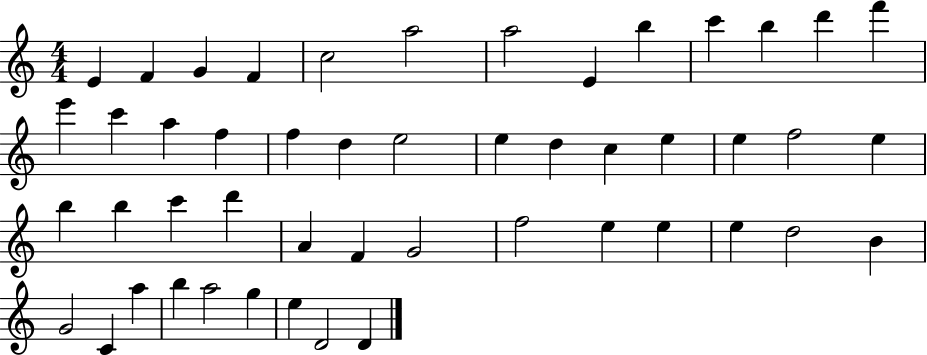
E4/q F4/q G4/q F4/q C5/h A5/h A5/h E4/q B5/q C6/q B5/q D6/q F6/q E6/q C6/q A5/q F5/q F5/q D5/q E5/h E5/q D5/q C5/q E5/q E5/q F5/h E5/q B5/q B5/q C6/q D6/q A4/q F4/q G4/h F5/h E5/q E5/q E5/q D5/h B4/q G4/h C4/q A5/q B5/q A5/h G5/q E5/q D4/h D4/q